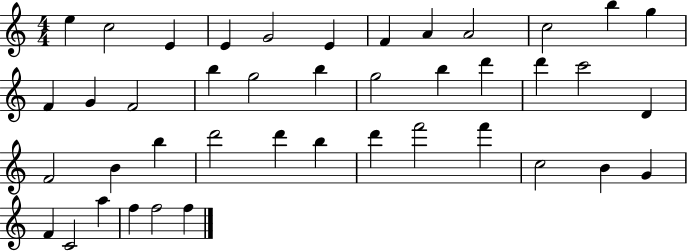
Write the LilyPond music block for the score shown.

{
  \clef treble
  \numericTimeSignature
  \time 4/4
  \key c \major
  e''4 c''2 e'4 | e'4 g'2 e'4 | f'4 a'4 a'2 | c''2 b''4 g''4 | \break f'4 g'4 f'2 | b''4 g''2 b''4 | g''2 b''4 d'''4 | d'''4 c'''2 d'4 | \break f'2 b'4 b''4 | d'''2 d'''4 b''4 | d'''4 f'''2 f'''4 | c''2 b'4 g'4 | \break f'4 c'2 a''4 | f''4 f''2 f''4 | \bar "|."
}